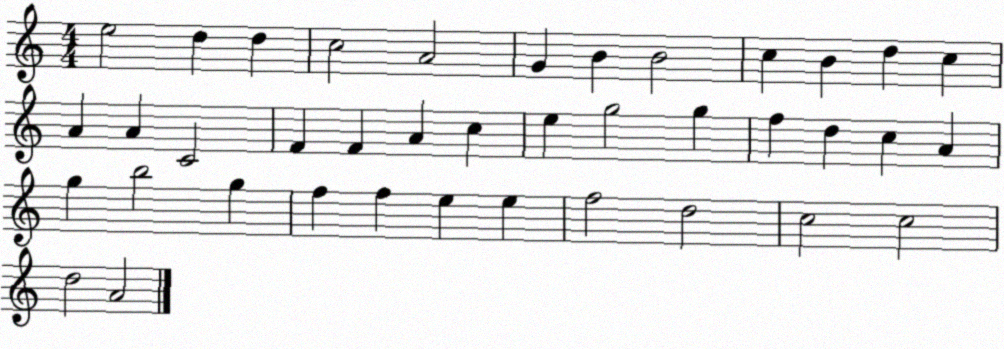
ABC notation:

X:1
T:
M:4/4
L:1/8
K:C
e4 d2 d2 | c4 A4 | G2 B2 B4 | c2 B2 d2 c2 |
A2 A2 C4 | F2 F2 A2 c2 | e2 g4 g2 | f2 d2 c2 A2 |
g2 b4 g2 | f2 f2 e2 e2 | f4 d4 | c4 c4 |
d4 A4 |]